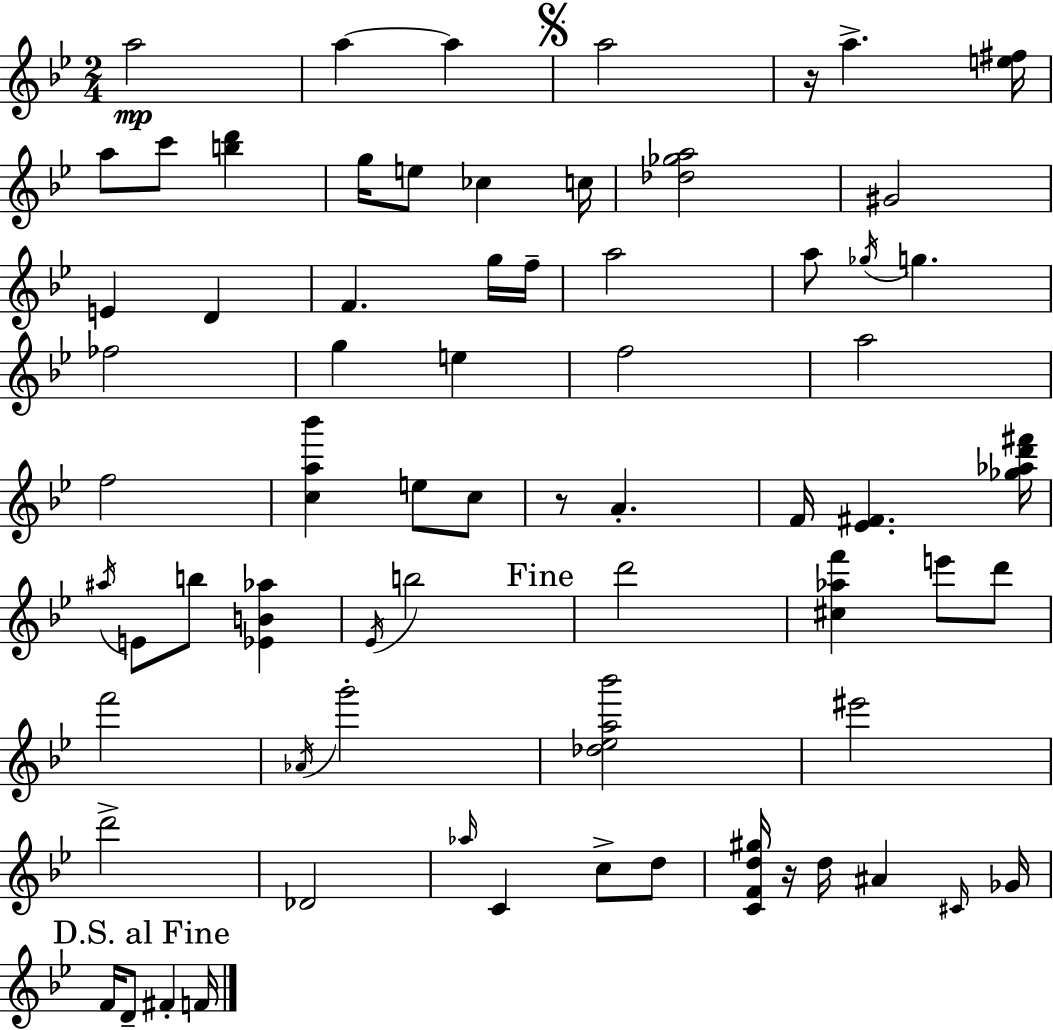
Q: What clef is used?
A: treble